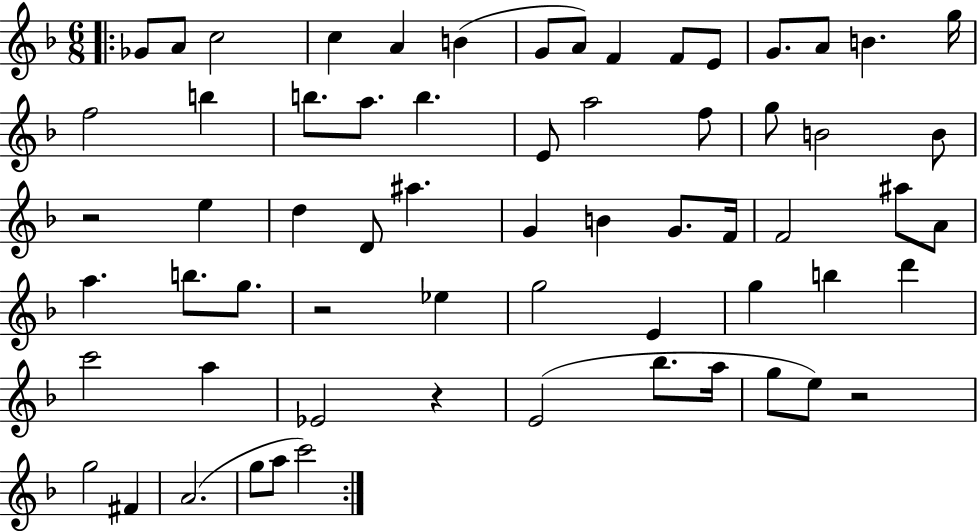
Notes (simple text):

Gb4/e A4/e C5/h C5/q A4/q B4/q G4/e A4/e F4/q F4/e E4/e G4/e. A4/e B4/q. G5/s F5/h B5/q B5/e. A5/e. B5/q. E4/e A5/h F5/e G5/e B4/h B4/e R/h E5/q D5/q D4/e A#5/q. G4/q B4/q G4/e. F4/s F4/h A#5/e A4/e A5/q. B5/e. G5/e. R/h Eb5/q G5/h E4/q G5/q B5/q D6/q C6/h A5/q Eb4/h R/q E4/h Bb5/e. A5/s G5/e E5/e R/h G5/h F#4/q A4/h. G5/e A5/e C6/h